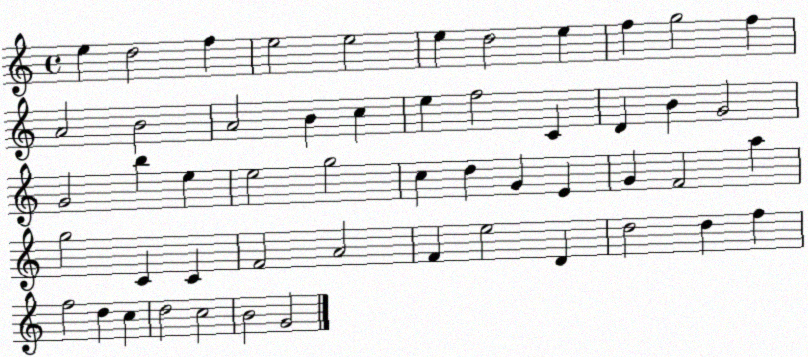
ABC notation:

X:1
T:
M:C
L:1/8
K:C
e2 d4 f2 | e4 e4 | e2 d4 e2 | f2 g4 f2 |
A4 B4 | A4 B2 c2 | e2 f4 C2 | D2 B2 G4 |
G4 b2 e2 | e4 g4 | c2 d2 G2 E2 | G2 F4 a2 |
g4 C2 C2 | F4 A4 | F2 e4 D2 | d4 d2 f2 |
f4 d2 c2 | d4 c4 | B4 G4 |]